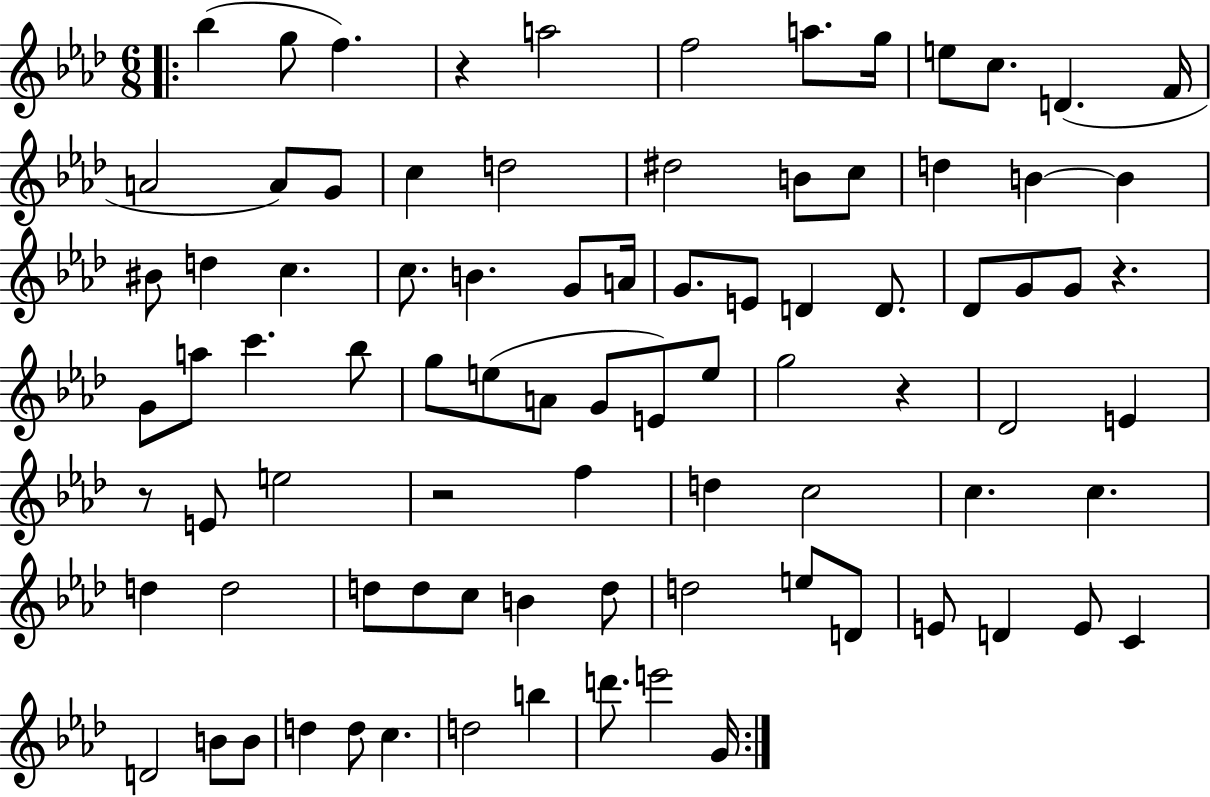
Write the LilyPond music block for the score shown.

{
  \clef treble
  \numericTimeSignature
  \time 6/8
  \key aes \major
  \repeat volta 2 { \bar ".|:" bes''4( g''8 f''4.) | r4 a''2 | f''2 a''8. g''16 | e''8 c''8. d'4.( f'16 | \break a'2 a'8) g'8 | c''4 d''2 | dis''2 b'8 c''8 | d''4 b'4~ b'4 | \break bis'8 d''4 c''4. | c''8. b'4. g'8 a'16 | g'8. e'8 d'4 d'8. | des'8 g'8 g'8 r4. | \break g'8 a''8 c'''4. bes''8 | g''8 e''8( a'8 g'8 e'8) e''8 | g''2 r4 | des'2 e'4 | \break r8 e'8 e''2 | r2 f''4 | d''4 c''2 | c''4. c''4. | \break d''4 d''2 | d''8 d''8 c''8 b'4 d''8 | d''2 e''8 d'8 | e'8 d'4 e'8 c'4 | \break d'2 b'8 b'8 | d''4 d''8 c''4. | d''2 b''4 | d'''8. e'''2 g'16 | \break }
}